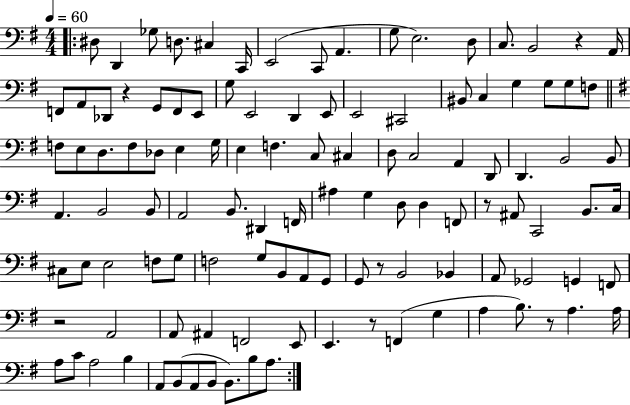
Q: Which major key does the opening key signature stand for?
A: G major